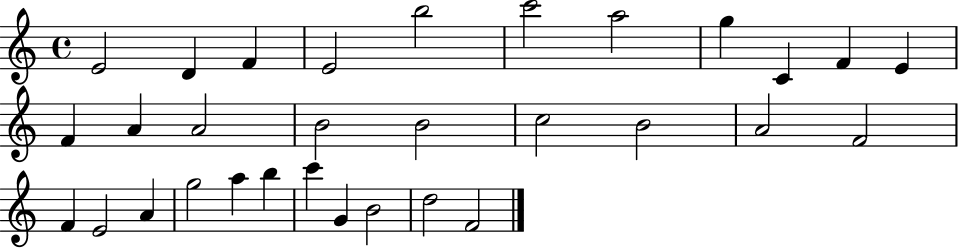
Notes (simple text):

E4/h D4/q F4/q E4/h B5/h C6/h A5/h G5/q C4/q F4/q E4/q F4/q A4/q A4/h B4/h B4/h C5/h B4/h A4/h F4/h F4/q E4/h A4/q G5/h A5/q B5/q C6/q G4/q B4/h D5/h F4/h